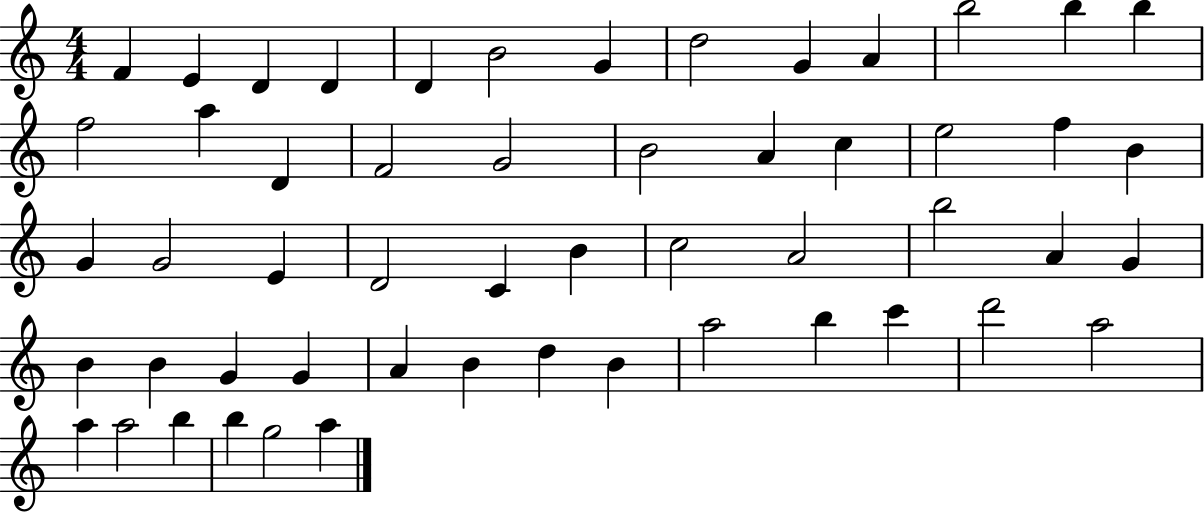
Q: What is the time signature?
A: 4/4